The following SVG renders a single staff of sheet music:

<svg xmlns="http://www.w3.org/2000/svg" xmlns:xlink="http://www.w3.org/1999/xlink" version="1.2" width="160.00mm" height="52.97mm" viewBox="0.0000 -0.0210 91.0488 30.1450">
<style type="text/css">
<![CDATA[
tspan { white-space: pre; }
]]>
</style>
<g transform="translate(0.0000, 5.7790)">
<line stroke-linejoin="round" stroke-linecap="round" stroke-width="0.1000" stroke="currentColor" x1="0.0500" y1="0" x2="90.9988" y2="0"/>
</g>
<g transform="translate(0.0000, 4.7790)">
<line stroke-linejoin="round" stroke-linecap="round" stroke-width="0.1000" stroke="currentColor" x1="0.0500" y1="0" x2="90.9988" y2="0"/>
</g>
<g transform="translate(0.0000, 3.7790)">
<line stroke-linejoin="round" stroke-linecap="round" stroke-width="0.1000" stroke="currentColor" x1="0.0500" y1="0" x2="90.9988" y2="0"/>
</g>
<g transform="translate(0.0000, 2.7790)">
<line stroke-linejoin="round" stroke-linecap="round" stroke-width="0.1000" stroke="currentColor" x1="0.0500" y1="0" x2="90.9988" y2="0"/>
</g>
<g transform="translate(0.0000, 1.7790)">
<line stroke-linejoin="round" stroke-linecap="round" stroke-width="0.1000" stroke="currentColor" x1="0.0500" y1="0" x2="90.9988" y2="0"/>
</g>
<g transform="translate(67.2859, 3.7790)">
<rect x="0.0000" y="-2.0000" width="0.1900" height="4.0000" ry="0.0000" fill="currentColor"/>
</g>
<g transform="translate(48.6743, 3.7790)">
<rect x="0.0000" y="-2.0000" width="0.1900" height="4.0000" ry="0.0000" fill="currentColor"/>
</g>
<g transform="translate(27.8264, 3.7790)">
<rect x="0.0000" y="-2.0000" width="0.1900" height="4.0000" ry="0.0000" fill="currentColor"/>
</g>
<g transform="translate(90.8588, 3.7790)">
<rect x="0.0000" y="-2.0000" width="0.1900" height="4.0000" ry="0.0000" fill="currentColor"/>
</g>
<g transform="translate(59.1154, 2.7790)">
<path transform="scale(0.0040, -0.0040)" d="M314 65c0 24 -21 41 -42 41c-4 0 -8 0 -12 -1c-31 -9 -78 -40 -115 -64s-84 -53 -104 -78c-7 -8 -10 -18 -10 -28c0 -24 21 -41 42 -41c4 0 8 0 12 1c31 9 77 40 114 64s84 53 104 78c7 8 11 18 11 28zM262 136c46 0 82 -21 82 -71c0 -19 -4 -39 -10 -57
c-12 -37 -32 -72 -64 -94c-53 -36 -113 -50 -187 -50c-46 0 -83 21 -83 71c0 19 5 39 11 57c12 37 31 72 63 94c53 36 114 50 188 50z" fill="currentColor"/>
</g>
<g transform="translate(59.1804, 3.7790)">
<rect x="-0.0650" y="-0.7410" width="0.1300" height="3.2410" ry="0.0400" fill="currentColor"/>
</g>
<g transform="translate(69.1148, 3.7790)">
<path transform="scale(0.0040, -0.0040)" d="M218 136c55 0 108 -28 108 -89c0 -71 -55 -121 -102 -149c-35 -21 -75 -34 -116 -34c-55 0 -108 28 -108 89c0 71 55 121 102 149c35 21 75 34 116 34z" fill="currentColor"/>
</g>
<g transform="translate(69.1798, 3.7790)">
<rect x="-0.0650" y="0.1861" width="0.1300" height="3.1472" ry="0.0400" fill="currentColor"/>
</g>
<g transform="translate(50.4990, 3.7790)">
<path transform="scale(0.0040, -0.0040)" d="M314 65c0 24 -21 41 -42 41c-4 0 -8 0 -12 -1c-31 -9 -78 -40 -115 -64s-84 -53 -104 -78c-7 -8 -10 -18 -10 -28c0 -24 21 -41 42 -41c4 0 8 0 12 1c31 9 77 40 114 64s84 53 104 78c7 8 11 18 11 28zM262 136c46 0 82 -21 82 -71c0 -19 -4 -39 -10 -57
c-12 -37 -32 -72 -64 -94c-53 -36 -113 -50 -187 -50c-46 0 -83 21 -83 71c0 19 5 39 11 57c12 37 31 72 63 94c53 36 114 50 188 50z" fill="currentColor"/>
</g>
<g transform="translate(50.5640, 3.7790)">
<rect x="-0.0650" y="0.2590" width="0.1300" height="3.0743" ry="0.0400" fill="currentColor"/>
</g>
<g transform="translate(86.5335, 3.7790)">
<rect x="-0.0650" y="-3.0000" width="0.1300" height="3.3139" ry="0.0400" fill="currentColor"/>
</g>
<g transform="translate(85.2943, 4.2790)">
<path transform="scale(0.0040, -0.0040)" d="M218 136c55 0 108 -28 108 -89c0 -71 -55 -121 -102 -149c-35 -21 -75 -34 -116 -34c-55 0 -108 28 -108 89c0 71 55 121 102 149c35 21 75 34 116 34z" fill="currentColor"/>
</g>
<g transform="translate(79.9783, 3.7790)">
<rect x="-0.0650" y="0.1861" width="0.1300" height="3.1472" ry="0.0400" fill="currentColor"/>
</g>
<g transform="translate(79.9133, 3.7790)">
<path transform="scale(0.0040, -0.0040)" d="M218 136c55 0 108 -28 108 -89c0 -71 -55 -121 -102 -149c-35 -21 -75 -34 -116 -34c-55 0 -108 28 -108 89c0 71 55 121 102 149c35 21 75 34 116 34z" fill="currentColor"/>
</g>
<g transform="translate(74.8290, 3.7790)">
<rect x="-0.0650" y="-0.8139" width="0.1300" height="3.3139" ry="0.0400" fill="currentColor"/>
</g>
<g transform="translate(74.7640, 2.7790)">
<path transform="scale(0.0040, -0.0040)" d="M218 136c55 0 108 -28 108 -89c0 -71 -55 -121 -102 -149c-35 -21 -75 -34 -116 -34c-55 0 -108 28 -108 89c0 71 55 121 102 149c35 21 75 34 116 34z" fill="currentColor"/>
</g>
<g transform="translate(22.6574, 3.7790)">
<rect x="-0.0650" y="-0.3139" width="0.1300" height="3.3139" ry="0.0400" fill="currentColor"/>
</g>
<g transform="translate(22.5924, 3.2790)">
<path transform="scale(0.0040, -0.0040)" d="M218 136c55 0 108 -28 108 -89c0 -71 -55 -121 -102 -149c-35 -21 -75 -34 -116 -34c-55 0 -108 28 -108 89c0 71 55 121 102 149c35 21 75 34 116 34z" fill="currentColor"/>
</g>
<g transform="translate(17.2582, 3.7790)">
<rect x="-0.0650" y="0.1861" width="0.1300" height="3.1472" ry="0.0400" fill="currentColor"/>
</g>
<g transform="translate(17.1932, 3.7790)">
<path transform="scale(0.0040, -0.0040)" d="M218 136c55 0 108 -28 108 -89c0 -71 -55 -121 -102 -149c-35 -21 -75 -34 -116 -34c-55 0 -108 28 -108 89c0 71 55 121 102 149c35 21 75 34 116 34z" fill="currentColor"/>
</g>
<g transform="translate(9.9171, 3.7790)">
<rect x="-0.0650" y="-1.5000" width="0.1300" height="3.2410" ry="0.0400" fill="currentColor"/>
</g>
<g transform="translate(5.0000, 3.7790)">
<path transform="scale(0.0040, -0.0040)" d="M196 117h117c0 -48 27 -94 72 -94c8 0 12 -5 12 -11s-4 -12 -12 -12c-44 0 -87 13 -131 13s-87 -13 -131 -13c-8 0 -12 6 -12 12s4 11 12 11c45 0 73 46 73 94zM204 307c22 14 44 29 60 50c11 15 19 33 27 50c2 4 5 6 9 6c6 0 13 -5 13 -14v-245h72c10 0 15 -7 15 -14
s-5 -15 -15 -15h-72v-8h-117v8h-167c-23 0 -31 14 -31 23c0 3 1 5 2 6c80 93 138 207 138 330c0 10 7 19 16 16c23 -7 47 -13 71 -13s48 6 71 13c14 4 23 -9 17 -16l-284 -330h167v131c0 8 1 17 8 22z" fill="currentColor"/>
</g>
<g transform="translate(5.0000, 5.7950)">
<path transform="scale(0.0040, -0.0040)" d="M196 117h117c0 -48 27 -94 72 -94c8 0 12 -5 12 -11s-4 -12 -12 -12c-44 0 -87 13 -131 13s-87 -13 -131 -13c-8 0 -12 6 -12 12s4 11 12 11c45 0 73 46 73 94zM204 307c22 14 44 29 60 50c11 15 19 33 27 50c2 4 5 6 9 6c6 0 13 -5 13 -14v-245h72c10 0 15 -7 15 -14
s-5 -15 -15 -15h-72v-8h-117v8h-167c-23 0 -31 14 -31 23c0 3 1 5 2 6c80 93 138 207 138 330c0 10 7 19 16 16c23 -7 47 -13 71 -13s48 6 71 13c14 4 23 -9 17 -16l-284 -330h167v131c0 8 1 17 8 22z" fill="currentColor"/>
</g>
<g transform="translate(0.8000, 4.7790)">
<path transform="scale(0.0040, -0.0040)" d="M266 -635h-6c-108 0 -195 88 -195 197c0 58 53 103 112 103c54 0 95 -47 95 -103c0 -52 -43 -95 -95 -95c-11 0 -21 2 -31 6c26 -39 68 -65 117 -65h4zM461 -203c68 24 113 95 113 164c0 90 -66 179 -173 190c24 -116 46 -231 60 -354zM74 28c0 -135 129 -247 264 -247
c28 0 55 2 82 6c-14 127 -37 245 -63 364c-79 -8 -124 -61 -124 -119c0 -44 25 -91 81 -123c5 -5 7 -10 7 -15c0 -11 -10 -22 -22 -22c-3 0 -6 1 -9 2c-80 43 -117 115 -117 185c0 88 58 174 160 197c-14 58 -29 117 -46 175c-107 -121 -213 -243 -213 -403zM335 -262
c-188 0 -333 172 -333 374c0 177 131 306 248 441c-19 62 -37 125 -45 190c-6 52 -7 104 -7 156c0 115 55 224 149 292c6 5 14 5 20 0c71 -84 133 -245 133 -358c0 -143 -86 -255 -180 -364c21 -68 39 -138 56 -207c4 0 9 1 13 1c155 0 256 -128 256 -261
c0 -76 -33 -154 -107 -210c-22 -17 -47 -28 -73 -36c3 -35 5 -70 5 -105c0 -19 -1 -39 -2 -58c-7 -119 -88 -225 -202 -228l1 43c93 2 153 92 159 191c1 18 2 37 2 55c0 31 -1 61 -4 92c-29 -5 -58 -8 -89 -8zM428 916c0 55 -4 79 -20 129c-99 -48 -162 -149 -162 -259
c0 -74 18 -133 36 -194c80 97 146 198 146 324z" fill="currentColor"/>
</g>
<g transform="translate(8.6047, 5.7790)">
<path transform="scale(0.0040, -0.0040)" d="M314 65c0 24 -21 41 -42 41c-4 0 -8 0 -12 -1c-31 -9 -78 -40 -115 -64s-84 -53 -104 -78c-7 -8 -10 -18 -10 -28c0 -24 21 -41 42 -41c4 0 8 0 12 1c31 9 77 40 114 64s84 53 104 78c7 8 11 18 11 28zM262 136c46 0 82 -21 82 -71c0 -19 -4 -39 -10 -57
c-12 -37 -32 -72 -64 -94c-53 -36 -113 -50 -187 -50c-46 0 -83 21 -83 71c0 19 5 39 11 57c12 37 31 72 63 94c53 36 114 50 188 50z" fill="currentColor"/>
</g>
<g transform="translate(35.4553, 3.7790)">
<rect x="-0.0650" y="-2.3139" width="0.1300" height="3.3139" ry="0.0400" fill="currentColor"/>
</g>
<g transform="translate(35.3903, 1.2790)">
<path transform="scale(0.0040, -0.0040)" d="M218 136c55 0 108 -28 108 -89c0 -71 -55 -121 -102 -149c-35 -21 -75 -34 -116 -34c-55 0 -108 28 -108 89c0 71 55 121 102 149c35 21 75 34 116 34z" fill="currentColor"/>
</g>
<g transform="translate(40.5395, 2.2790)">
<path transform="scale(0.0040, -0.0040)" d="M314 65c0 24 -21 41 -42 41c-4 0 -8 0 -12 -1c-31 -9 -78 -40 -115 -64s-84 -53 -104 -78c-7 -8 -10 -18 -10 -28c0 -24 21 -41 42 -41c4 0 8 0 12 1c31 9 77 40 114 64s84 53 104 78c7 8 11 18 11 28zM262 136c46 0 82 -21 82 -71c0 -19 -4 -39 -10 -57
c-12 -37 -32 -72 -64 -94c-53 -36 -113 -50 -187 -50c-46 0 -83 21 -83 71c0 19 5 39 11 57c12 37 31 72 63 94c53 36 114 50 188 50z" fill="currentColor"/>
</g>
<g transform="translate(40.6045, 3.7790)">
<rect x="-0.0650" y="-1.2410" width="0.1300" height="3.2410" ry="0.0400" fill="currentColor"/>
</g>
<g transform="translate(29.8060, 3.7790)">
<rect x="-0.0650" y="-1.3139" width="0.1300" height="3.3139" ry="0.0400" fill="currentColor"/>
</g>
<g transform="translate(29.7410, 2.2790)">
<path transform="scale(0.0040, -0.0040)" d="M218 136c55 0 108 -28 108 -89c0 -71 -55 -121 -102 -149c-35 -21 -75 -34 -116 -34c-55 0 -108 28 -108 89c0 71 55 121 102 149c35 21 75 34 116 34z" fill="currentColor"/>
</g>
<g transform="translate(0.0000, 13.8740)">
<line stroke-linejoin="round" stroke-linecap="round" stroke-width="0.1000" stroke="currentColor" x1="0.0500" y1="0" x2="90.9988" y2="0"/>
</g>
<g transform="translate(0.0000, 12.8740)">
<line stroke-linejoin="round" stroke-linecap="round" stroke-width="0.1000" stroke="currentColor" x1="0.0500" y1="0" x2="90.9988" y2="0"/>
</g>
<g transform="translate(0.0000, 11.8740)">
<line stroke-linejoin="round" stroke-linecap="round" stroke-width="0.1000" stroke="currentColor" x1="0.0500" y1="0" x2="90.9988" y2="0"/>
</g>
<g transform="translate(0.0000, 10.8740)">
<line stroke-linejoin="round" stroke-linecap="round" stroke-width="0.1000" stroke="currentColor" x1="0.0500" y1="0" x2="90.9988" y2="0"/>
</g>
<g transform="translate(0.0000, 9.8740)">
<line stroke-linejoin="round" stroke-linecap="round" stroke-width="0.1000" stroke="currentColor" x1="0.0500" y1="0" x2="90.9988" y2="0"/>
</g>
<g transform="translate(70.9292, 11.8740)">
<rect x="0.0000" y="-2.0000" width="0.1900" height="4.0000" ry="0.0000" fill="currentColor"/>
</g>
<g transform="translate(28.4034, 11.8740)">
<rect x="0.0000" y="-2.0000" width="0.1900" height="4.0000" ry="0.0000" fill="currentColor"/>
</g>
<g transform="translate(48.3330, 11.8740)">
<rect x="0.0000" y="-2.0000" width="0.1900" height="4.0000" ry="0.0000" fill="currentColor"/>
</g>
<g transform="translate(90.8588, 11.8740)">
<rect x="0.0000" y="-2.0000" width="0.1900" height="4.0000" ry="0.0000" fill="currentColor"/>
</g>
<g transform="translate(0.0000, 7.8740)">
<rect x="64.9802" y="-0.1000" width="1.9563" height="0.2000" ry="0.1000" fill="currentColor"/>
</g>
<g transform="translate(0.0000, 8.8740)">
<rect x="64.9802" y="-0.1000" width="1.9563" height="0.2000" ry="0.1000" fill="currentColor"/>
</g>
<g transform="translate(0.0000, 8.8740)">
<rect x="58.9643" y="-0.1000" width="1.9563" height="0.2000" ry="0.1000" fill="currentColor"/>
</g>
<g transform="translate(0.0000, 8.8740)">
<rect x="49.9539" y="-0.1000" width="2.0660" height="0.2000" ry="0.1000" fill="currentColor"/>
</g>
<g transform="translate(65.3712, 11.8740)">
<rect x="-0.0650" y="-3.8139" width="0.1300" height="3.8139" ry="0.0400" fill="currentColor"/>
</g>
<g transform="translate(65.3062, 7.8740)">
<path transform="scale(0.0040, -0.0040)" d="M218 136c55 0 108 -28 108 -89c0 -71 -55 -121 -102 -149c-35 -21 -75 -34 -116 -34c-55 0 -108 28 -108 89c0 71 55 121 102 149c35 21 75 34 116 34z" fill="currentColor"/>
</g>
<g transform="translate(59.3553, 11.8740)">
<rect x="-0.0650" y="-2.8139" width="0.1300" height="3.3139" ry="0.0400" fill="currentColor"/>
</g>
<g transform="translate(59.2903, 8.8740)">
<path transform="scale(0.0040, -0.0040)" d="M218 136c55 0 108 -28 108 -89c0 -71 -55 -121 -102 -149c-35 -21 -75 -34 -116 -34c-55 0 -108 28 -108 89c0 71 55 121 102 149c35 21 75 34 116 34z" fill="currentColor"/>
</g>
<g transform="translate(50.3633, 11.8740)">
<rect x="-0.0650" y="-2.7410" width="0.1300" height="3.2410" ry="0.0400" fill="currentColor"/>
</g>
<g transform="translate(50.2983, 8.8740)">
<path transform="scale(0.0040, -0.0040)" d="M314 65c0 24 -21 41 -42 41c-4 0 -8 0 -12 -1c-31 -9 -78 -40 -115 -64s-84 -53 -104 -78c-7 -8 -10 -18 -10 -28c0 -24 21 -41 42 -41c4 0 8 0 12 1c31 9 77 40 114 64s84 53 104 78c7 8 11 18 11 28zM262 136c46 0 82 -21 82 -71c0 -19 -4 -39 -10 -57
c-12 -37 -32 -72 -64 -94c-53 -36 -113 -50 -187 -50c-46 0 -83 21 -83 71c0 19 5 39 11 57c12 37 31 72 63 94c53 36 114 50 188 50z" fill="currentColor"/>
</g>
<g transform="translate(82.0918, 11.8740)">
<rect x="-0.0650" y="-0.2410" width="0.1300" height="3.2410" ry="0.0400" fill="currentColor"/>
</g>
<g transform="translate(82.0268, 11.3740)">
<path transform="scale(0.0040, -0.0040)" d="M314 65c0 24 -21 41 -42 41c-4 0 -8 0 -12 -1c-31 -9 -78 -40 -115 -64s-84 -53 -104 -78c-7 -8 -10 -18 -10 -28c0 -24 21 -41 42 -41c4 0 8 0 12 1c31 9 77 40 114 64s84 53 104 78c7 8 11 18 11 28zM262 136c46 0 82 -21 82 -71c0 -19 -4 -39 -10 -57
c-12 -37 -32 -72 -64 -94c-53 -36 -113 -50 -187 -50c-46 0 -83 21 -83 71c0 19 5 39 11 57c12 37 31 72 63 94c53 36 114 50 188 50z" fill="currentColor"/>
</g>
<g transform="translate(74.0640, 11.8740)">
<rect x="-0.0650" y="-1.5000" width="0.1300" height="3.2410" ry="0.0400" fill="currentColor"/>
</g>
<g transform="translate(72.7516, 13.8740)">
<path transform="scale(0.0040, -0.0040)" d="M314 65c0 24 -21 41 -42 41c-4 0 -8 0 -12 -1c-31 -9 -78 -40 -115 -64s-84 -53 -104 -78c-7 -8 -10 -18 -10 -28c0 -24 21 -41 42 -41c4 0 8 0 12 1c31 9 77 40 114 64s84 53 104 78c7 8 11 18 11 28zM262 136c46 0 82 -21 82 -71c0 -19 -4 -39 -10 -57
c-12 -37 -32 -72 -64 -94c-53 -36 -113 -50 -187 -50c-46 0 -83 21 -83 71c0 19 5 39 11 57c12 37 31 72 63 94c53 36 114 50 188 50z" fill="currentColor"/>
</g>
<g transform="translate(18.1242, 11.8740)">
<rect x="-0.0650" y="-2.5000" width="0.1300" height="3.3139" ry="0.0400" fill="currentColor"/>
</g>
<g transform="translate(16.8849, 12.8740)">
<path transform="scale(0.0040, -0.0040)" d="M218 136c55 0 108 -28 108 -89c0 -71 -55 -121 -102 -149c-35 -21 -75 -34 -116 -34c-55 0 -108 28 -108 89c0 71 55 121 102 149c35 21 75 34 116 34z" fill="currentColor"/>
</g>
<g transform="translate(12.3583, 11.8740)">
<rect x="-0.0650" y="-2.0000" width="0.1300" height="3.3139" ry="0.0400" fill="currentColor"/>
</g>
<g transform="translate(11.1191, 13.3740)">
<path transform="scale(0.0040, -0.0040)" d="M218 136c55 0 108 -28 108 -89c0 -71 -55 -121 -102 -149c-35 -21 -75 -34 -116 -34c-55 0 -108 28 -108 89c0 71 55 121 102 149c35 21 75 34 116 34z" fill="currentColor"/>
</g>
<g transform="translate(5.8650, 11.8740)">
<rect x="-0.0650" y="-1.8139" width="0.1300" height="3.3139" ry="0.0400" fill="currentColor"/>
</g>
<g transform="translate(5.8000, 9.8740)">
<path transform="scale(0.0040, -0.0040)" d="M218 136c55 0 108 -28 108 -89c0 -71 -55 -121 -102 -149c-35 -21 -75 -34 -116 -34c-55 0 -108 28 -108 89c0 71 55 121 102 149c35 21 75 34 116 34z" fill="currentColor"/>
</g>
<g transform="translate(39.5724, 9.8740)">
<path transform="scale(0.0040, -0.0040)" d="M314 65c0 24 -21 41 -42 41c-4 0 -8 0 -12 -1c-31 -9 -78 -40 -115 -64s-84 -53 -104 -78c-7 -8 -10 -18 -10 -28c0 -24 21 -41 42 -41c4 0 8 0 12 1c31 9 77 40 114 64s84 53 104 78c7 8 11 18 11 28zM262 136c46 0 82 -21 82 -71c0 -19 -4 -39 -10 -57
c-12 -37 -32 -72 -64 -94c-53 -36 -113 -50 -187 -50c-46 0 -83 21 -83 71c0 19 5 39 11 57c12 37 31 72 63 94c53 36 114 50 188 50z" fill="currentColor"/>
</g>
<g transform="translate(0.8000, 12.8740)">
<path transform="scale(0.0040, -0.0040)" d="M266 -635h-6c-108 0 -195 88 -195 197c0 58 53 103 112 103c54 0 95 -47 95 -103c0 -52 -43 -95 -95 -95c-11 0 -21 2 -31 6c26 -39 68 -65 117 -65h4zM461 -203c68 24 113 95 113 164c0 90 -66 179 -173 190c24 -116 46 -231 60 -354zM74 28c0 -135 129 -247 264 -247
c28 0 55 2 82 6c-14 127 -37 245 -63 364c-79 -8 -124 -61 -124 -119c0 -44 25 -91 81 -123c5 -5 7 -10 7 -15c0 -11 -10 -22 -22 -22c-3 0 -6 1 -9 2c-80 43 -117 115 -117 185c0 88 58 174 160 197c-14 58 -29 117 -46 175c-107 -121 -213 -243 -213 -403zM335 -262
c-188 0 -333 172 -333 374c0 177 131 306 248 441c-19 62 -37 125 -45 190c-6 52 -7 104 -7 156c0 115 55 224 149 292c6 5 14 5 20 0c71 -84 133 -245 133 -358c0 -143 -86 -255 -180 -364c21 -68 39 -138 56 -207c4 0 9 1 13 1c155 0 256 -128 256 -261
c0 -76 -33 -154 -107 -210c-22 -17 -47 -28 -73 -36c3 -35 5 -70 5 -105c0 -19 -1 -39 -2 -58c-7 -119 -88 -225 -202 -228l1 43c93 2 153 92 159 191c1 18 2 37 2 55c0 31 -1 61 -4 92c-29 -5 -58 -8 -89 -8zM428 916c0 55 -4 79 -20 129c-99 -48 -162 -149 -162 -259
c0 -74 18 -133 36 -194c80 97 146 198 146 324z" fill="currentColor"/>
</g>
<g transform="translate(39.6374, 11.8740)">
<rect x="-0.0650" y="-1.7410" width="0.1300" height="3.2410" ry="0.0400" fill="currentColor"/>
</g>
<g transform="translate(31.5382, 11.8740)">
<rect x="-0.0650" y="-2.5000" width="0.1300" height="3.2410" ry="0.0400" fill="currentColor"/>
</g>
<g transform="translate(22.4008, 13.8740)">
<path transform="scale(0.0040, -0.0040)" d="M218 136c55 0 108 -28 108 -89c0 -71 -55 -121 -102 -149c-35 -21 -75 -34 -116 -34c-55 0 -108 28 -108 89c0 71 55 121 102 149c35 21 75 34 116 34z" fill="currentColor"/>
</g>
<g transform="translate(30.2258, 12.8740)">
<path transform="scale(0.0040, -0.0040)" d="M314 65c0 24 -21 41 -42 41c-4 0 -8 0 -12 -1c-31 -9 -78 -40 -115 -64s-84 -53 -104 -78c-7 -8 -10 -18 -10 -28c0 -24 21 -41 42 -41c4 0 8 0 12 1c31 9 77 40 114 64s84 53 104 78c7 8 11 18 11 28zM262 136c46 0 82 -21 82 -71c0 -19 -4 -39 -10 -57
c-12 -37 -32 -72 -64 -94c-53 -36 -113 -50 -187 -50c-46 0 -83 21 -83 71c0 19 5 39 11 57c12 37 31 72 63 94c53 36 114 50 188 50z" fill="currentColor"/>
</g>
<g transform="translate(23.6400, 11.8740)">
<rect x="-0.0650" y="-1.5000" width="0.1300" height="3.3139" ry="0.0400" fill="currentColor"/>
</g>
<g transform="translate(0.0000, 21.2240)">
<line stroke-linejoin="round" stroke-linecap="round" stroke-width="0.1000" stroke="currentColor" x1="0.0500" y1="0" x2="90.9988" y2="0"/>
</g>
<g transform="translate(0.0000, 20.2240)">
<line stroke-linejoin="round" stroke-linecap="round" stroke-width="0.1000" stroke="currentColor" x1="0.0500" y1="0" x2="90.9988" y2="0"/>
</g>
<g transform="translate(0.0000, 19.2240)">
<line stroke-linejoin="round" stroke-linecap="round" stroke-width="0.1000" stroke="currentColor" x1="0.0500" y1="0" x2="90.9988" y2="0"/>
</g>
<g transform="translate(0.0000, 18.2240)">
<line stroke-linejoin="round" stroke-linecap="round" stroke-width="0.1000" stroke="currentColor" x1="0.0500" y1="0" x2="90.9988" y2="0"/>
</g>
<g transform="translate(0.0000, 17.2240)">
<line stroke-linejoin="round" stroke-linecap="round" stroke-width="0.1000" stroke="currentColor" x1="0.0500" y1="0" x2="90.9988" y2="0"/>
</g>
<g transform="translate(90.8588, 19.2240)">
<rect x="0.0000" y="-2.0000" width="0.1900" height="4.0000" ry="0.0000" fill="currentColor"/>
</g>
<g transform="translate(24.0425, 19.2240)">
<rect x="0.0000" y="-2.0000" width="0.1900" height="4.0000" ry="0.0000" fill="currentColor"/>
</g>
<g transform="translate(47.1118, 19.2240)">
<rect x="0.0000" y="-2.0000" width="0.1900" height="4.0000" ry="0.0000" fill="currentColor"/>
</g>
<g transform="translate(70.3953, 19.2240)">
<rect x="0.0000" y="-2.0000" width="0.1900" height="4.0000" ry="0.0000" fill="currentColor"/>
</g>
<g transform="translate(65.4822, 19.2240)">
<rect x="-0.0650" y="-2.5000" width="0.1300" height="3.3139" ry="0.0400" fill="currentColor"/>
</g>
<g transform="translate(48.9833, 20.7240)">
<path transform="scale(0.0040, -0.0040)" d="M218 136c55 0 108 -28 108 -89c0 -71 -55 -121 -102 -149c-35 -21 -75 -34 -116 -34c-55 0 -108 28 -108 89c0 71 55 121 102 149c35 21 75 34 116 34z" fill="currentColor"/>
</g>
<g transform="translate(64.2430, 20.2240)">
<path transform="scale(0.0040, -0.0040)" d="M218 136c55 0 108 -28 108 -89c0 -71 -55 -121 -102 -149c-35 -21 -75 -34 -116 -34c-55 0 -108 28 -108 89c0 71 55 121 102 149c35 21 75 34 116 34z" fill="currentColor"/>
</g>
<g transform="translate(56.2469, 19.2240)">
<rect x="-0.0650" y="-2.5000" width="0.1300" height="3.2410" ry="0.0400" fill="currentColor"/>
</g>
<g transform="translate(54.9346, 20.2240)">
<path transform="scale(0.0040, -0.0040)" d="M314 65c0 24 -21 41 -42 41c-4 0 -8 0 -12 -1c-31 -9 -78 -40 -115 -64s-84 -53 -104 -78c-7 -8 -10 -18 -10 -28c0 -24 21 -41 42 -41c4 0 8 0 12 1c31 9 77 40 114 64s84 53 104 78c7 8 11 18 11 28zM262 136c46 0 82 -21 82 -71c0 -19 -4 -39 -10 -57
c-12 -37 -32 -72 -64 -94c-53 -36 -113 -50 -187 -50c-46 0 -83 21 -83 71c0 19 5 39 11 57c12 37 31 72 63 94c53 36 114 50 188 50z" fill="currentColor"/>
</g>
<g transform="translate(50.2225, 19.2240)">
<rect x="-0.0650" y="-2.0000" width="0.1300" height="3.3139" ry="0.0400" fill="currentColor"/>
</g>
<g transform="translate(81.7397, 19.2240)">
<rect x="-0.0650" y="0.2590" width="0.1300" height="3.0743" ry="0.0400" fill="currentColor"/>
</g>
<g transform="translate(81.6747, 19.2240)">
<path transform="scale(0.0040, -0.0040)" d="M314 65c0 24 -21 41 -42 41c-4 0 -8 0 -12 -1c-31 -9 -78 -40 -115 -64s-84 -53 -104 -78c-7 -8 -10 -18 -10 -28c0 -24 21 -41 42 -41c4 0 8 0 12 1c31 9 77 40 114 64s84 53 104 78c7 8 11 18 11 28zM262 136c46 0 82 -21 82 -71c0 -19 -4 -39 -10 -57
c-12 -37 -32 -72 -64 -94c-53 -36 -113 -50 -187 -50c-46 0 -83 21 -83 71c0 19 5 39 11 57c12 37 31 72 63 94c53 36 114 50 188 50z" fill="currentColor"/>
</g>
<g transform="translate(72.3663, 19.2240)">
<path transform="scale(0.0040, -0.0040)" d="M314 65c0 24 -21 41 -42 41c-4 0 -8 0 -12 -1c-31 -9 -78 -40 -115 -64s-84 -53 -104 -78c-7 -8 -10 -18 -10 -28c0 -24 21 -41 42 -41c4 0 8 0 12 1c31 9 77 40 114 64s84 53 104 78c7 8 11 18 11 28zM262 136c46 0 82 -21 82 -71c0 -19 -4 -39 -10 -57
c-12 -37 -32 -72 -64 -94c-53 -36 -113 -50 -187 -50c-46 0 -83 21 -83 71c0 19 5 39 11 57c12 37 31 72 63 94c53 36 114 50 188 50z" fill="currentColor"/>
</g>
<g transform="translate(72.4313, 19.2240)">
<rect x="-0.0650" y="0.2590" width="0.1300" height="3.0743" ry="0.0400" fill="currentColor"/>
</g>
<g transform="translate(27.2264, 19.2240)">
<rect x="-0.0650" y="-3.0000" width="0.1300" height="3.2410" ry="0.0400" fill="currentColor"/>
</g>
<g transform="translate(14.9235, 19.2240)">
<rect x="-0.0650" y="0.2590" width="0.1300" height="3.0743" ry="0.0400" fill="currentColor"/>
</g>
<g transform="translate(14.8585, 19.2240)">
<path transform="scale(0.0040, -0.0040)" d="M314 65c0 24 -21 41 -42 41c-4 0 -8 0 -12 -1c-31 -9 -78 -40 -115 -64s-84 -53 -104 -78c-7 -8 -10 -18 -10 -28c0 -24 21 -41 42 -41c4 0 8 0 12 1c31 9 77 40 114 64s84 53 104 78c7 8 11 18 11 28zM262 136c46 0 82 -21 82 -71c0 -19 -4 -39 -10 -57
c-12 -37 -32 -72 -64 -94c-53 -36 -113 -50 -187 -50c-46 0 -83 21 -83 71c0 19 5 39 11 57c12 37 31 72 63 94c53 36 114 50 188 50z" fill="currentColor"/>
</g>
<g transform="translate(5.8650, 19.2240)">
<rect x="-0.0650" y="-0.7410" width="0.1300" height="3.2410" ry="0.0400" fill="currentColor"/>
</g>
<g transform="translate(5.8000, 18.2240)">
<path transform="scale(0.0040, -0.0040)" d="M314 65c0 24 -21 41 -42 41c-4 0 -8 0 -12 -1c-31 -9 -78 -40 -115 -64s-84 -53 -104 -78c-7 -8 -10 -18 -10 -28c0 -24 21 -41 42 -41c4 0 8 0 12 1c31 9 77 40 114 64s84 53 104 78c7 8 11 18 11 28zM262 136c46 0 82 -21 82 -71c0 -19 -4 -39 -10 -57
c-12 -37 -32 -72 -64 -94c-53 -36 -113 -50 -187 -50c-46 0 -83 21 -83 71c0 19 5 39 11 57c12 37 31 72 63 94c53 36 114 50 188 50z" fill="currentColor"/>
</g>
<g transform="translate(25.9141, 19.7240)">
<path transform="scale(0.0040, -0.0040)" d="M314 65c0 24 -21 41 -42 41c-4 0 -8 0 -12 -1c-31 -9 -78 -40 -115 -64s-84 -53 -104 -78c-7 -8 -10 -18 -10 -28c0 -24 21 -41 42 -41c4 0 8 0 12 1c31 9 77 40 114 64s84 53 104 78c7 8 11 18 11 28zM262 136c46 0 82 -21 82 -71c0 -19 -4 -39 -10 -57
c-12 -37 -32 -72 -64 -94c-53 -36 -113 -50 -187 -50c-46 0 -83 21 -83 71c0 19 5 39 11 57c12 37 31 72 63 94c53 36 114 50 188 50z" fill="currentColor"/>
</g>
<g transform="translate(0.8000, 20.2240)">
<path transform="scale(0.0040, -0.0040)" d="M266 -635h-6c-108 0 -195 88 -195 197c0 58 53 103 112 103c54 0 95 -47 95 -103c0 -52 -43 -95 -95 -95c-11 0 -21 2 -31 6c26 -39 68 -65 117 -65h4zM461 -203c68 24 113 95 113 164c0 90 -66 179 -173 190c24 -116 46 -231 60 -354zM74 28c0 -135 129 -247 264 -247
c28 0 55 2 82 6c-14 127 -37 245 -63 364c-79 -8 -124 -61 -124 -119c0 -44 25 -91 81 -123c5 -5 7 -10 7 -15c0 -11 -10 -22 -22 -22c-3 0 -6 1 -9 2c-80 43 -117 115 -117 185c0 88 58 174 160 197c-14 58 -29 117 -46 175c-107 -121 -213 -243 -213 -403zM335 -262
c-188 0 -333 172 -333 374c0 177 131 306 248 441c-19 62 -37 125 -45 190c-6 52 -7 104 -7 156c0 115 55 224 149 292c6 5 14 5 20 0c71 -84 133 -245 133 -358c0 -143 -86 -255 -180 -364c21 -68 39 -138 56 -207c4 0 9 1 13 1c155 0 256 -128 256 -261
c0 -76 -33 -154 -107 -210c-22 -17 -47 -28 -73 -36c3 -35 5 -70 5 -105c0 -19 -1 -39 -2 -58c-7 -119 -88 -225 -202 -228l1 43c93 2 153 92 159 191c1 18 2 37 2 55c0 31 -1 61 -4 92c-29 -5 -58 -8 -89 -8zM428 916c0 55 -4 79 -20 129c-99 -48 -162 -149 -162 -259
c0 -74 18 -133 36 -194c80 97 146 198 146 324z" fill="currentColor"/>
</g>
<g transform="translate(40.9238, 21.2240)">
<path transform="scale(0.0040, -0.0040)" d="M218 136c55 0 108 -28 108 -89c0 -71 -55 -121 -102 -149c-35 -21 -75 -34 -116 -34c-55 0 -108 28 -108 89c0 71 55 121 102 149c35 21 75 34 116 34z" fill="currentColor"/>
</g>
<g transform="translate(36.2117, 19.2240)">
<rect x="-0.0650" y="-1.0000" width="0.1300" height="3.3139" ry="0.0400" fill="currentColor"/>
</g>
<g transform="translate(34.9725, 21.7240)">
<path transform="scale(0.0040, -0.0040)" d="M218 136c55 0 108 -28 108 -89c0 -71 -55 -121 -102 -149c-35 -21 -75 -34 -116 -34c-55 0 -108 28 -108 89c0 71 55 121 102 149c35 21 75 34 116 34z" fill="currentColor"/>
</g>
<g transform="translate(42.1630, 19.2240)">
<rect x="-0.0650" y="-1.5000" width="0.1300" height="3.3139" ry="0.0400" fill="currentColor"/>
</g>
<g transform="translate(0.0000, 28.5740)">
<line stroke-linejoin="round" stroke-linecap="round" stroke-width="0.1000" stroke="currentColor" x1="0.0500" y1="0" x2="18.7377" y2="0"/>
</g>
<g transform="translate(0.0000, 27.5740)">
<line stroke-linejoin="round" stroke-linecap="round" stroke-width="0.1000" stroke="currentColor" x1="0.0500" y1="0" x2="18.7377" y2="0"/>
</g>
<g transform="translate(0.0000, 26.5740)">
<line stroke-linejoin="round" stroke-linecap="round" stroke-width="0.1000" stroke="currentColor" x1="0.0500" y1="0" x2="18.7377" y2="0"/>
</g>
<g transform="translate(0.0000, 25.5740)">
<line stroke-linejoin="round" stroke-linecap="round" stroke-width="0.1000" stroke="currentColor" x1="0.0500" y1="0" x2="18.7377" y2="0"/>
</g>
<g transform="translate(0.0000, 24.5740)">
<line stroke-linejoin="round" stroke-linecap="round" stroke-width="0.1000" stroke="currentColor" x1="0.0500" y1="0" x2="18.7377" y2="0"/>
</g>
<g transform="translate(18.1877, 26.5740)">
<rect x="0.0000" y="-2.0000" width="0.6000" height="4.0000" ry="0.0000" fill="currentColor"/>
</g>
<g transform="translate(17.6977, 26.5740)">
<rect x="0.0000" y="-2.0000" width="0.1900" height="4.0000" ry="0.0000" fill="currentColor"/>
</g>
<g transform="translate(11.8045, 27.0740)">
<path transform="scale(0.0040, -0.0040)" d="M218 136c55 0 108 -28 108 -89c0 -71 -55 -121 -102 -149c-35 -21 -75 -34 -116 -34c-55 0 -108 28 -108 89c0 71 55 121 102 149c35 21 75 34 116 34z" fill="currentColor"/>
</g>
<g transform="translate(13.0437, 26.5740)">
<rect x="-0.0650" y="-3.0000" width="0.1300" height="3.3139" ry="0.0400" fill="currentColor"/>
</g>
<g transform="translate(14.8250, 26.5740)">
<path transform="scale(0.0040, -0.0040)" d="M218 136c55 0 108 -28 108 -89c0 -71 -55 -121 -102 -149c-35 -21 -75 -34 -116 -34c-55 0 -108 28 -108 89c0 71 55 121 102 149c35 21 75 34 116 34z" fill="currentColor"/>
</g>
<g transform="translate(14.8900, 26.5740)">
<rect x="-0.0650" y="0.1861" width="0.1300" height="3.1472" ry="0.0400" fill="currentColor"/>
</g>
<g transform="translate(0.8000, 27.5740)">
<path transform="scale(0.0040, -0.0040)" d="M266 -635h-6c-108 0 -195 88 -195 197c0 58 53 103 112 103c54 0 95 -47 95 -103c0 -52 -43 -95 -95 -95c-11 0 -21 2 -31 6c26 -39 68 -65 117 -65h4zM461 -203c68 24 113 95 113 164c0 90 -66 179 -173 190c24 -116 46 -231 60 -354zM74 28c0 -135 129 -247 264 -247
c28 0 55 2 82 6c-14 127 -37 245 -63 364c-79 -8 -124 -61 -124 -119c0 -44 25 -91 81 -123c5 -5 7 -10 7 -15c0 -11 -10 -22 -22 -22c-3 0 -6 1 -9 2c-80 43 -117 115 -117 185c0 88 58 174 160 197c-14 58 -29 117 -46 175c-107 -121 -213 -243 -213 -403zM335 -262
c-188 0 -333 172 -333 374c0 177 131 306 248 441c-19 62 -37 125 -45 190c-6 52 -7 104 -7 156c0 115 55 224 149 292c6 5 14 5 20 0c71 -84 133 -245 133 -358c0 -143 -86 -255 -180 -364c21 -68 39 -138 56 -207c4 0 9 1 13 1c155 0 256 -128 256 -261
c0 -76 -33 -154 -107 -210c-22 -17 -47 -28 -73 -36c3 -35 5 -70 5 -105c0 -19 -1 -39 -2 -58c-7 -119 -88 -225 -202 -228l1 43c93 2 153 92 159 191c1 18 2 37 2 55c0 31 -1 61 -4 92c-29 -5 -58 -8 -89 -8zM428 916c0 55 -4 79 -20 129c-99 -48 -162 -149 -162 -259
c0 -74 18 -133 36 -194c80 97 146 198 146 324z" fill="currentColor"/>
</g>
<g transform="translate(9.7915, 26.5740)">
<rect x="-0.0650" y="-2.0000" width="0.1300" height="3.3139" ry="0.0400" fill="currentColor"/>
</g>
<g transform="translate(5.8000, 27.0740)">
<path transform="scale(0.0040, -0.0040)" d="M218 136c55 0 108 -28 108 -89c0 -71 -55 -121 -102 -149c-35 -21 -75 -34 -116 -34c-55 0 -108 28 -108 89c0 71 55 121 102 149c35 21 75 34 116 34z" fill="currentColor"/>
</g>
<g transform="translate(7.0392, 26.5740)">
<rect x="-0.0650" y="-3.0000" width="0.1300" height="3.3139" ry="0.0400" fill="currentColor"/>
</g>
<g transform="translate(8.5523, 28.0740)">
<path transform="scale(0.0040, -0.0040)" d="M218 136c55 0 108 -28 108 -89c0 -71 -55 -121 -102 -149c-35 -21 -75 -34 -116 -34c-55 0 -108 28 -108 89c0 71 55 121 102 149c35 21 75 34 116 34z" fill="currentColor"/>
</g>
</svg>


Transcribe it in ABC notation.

X:1
T:
M:4/4
L:1/8
K:C
E4 B2 c2 | e2 g2 e4 | B4 d4 | B2 d2 B2 A2 |
f2 F2 G2 E2 | G4 f4 | a4 a2 c'2 | E4 c4 |
d4 B4 | A4 D2 E2 | F2 G4 G2 | B4 B4 |
A2 F2 A2 B2 |]